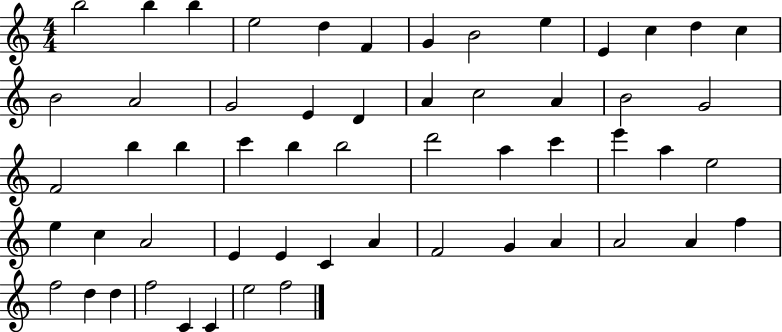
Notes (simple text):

B5/h B5/q B5/q E5/h D5/q F4/q G4/q B4/h E5/q E4/q C5/q D5/q C5/q B4/h A4/h G4/h E4/q D4/q A4/q C5/h A4/q B4/h G4/h F4/h B5/q B5/q C6/q B5/q B5/h D6/h A5/q C6/q E6/q A5/q E5/h E5/q C5/q A4/h E4/q E4/q C4/q A4/q F4/h G4/q A4/q A4/h A4/q F5/q F5/h D5/q D5/q F5/h C4/q C4/q E5/h F5/h